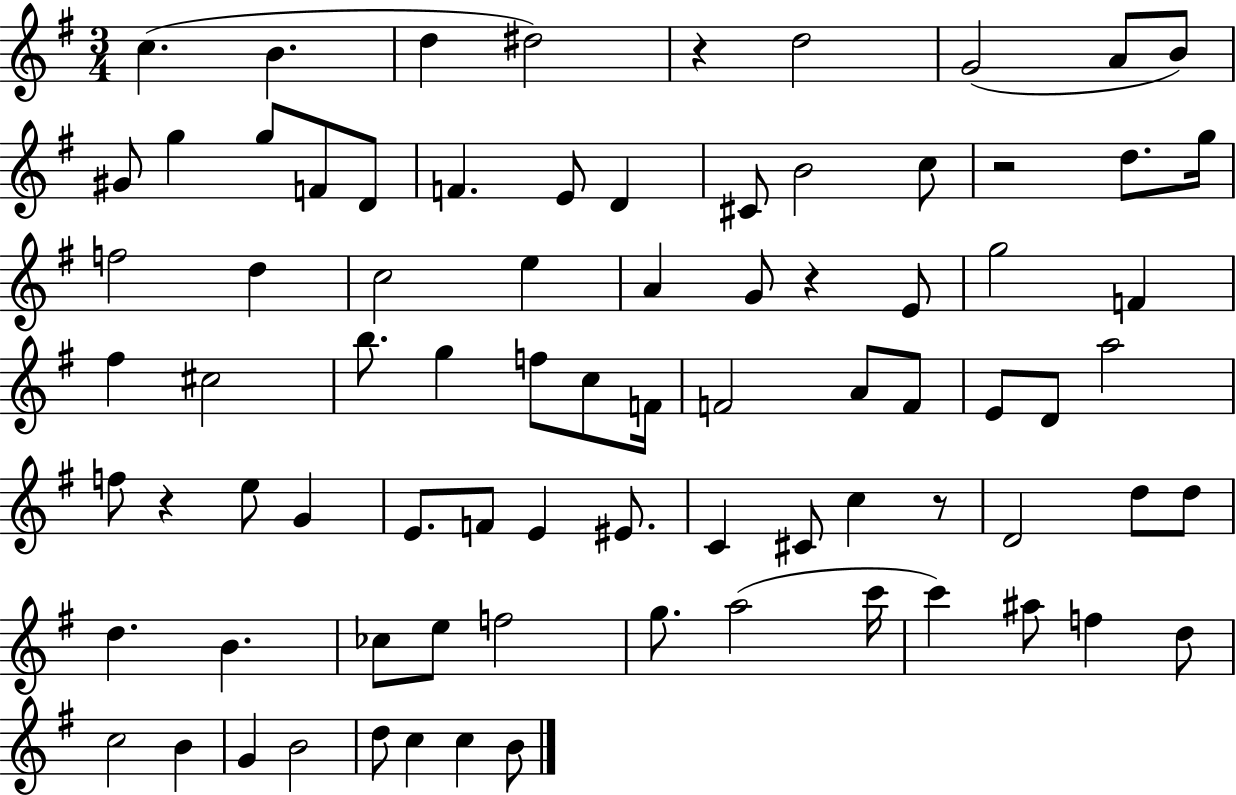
X:1
T:
M:3/4
L:1/8
K:G
(c3 B3 | d2 ^d4) | z2 d4 | (G4 A B) |
^G =g2 =g =F D | =F3 E D2 | ^C B4 =c | z4 d3/2 g/2 |
=f4 d2 | c4 e2 | A2 G z2 E | g4 =F2 |
f2 ^c4 | b3/2 g2 =f c =F/2 | =F4 A =F | E D a4 |
=f z2 e G2 | E3/2 =F E2 ^E3/2 | C2 ^C =c2 z | D4 d d |
d3 B3 | _c e =f4 | g3/2 (a4 c'/2 | c'2) ^a =f2 d |
c4 B2 | G2 B4 | d c2 c2 B |]